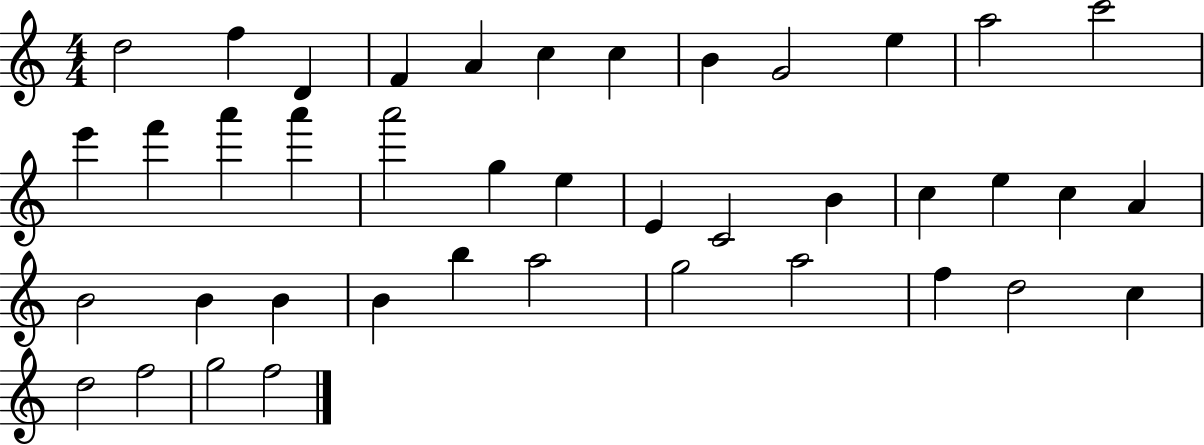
D5/h F5/q D4/q F4/q A4/q C5/q C5/q B4/q G4/h E5/q A5/h C6/h E6/q F6/q A6/q A6/q A6/h G5/q E5/q E4/q C4/h B4/q C5/q E5/q C5/q A4/q B4/h B4/q B4/q B4/q B5/q A5/h G5/h A5/h F5/q D5/h C5/q D5/h F5/h G5/h F5/h